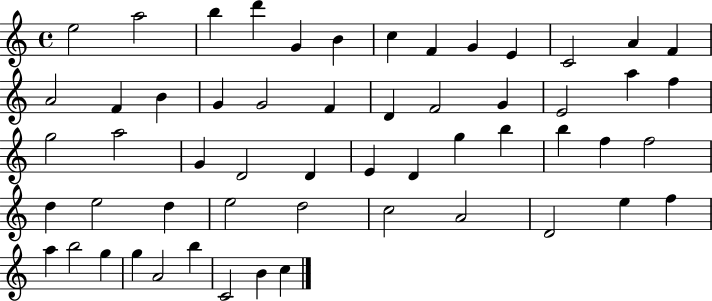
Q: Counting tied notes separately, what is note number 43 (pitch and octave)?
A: C5